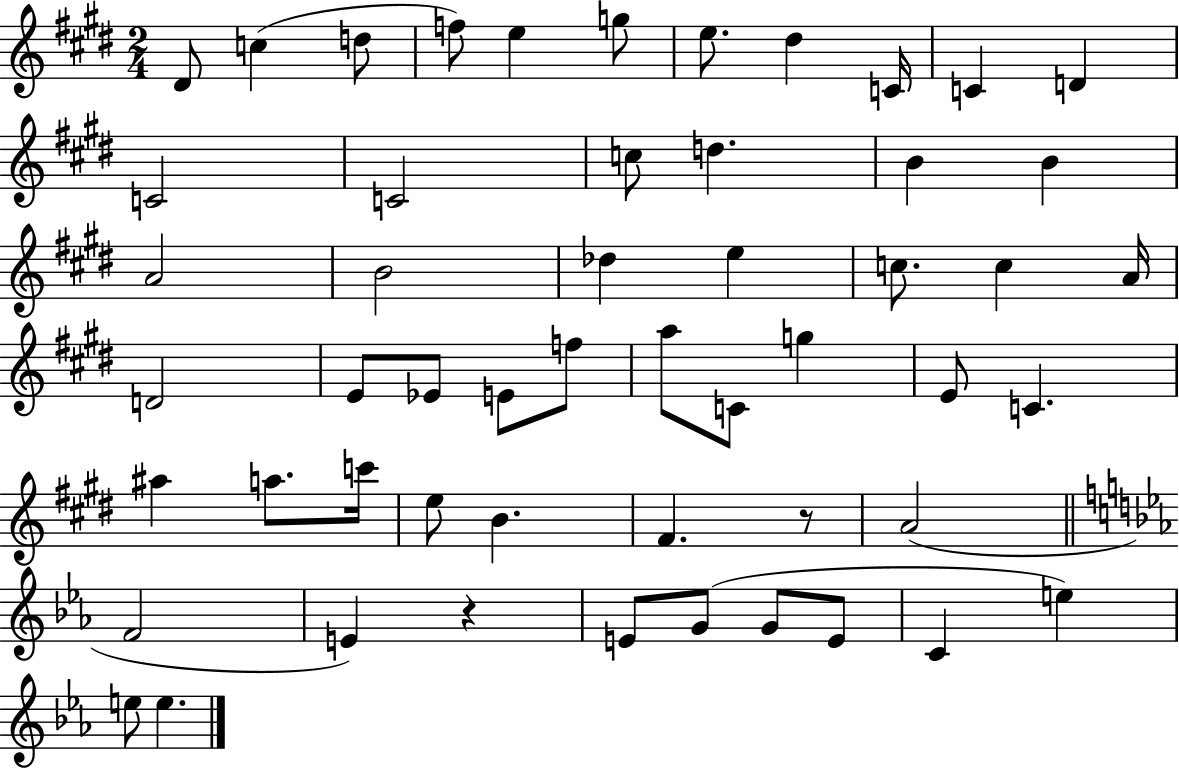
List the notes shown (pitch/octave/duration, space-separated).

D#4/e C5/q D5/e F5/e E5/q G5/e E5/e. D#5/q C4/s C4/q D4/q C4/h C4/h C5/e D5/q. B4/q B4/q A4/h B4/h Db5/q E5/q C5/e. C5/q A4/s D4/h E4/e Eb4/e E4/e F5/e A5/e C4/e G5/q E4/e C4/q. A#5/q A5/e. C6/s E5/e B4/q. F#4/q. R/e A4/h F4/h E4/q R/q E4/e G4/e G4/e E4/e C4/q E5/q E5/e E5/q.